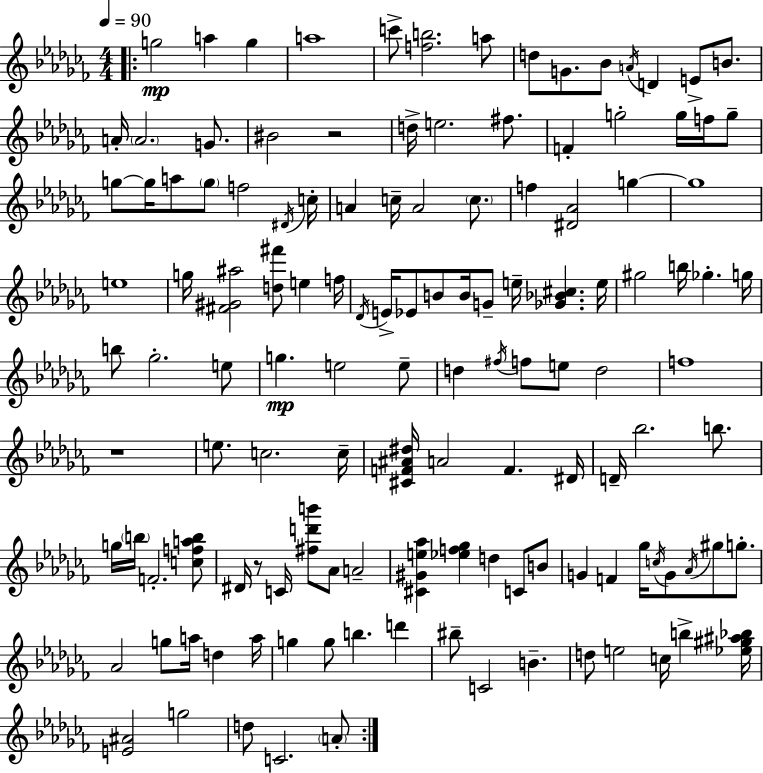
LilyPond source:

{
  \clef treble
  \numericTimeSignature
  \time 4/4
  \key aes \minor
  \tempo 4 = 90
  \repeat volta 2 { \bar ".|:" g''2\mp a''4 g''4 | a''1 | c'''8-> <f'' b''>2. a''8 | d''8 g'8. bes'8 \acciaccatura { a'16 } d'4 e'8-> b'8. | \break a'16-. \parenthesize a'2. g'8. | bis'2 r2 | d''16-> e''2. fis''8. | f'4-. g''2-. g''16 f''16 g''8-- | \break g''8~ g''16 a''8 \parenthesize g''8 f''2 \acciaccatura { dis'16 } c''16-. | a'4 c''16-- a'2 \parenthesize c''8. | f''4 <dis' aes'>2 g''4~ | g''1 | \break e''1 | g''16 <fis' gis' ais''>2 <d'' fis'''>8 e''4 f''16 | \acciaccatura { des'16 } e'16-> ees'8 b'8 b'16 g'8-- e''16-- <ges' bes' cis''>4. e''16 | gis''2 b''16 ges''4.-. g''16 | \break b''8 ges''2.-. e''8 | g''4.\mp e''2 e''8-- | d''4 \acciaccatura { fis''16 } f''8 e''8 d''2 | f''1 | \break r1 | e''8. c''2. c''16-- | <cis' f' ais' dis''>16 a'2 f'4. dis'16 | d'16-- bes''2. b''8. | \break g''16 \parenthesize b''16 f'2.-. <c'' f'' a'' b''>8 | dis'16 r8 c'16 <fis'' d''' b'''>8 aes'8 a'2-- | <cis' gis' e'' aes''>4 <ees'' f'' ges''>4 d''4 c'8 b'8 | g'4 f'4 ges''16 \acciaccatura { c''16 } g'8 \acciaccatura { aes'16 } gis''8 g''8.-. | \break aes'2 g''8 a''16 d''4 a''16 | g''4 g''8 b''4. d'''4 | bis''8-- c'2 b'4.-- | d''8 e''2 c''16 b''4-> <ees'' gis'' ais'' bes''>16 | \break <e' ais'>2 g''2 | d''8 c'2. \parenthesize a'8-. | }
}